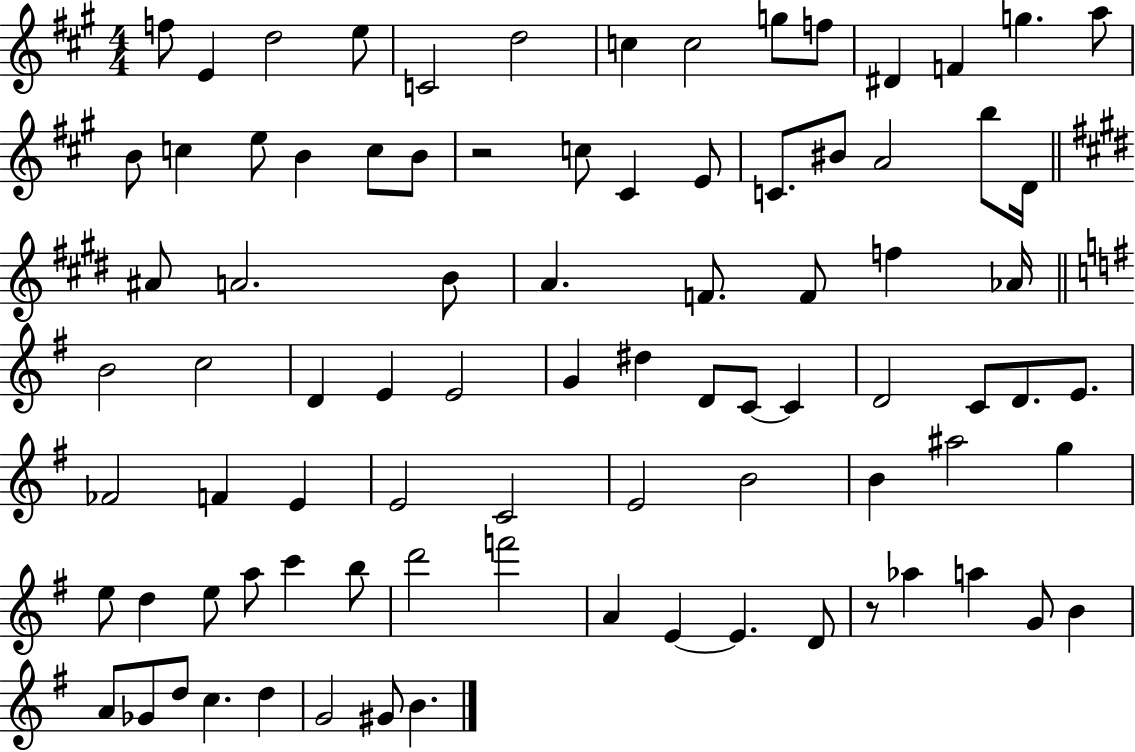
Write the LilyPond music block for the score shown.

{
  \clef treble
  \numericTimeSignature
  \time 4/4
  \key a \major
  f''8 e'4 d''2 e''8 | c'2 d''2 | c''4 c''2 g''8 f''8 | dis'4 f'4 g''4. a''8 | \break b'8 c''4 e''8 b'4 c''8 b'8 | r2 c''8 cis'4 e'8 | c'8. bis'8 a'2 b''8 d'16 | \bar "||" \break \key e \major ais'8 a'2. b'8 | a'4. f'8. f'8 f''4 aes'16 | \bar "||" \break \key g \major b'2 c''2 | d'4 e'4 e'2 | g'4 dis''4 d'8 c'8~ c'4 | d'2 c'8 d'8. e'8. | \break fes'2 f'4 e'4 | e'2 c'2 | e'2 b'2 | b'4 ais''2 g''4 | \break e''8 d''4 e''8 a''8 c'''4 b''8 | d'''2 f'''2 | a'4 e'4~ e'4. d'8 | r8 aes''4 a''4 g'8 b'4 | \break a'8 ges'8 d''8 c''4. d''4 | g'2 gis'8 b'4. | \bar "|."
}